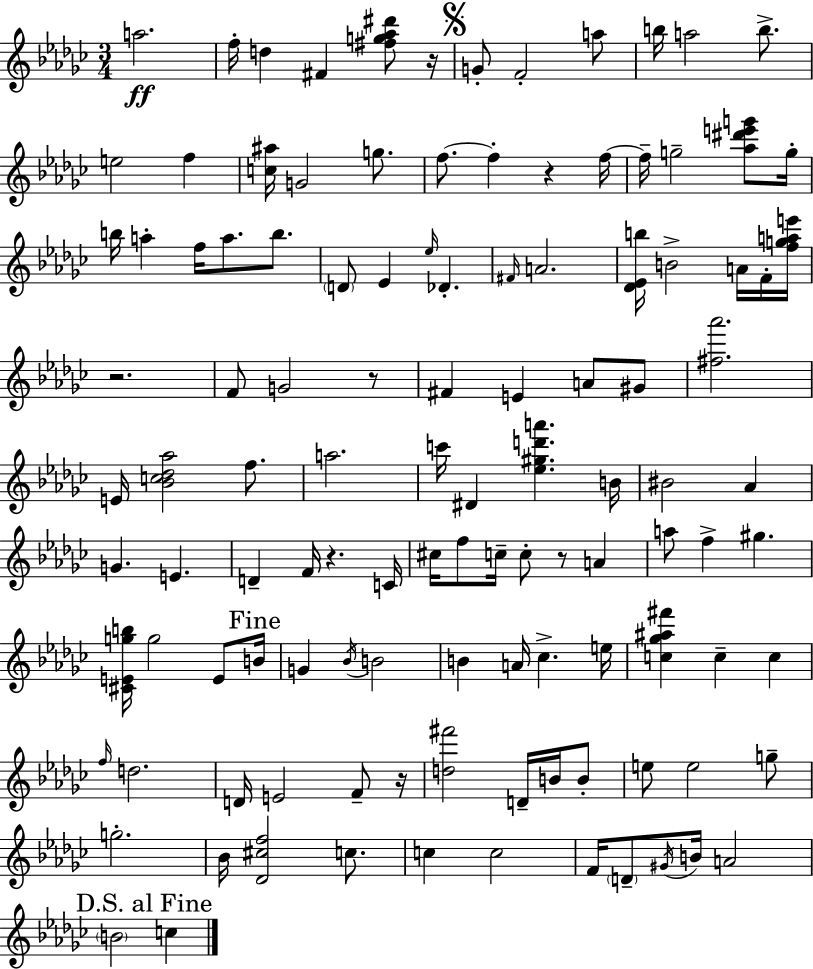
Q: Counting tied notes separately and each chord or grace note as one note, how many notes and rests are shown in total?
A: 115